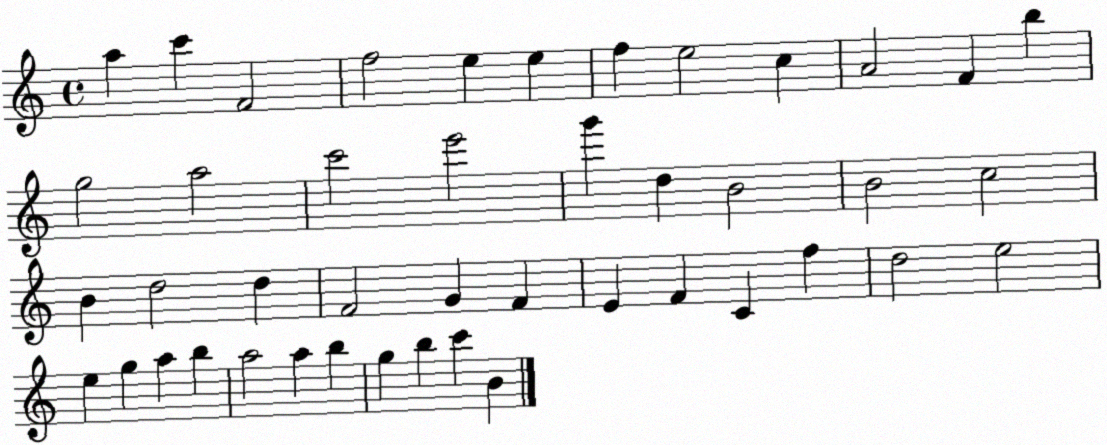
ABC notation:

X:1
T:
M:C
L:1/8
K:C
a2 c'2 F4 | f4 e2 e2 | f2 e4 c2 | A4 F2 b2 |
g4 a4 | c'4 e'4 | g'2 d2 B4 | B4 c4 |
B2 d4 d2 | F4 G2 F2 | E2 F2 C2 f2 | d4 e4 |
e2 g2 a2 b2 | a4 a2 b2 | g2 b2 c'2 B2 |]